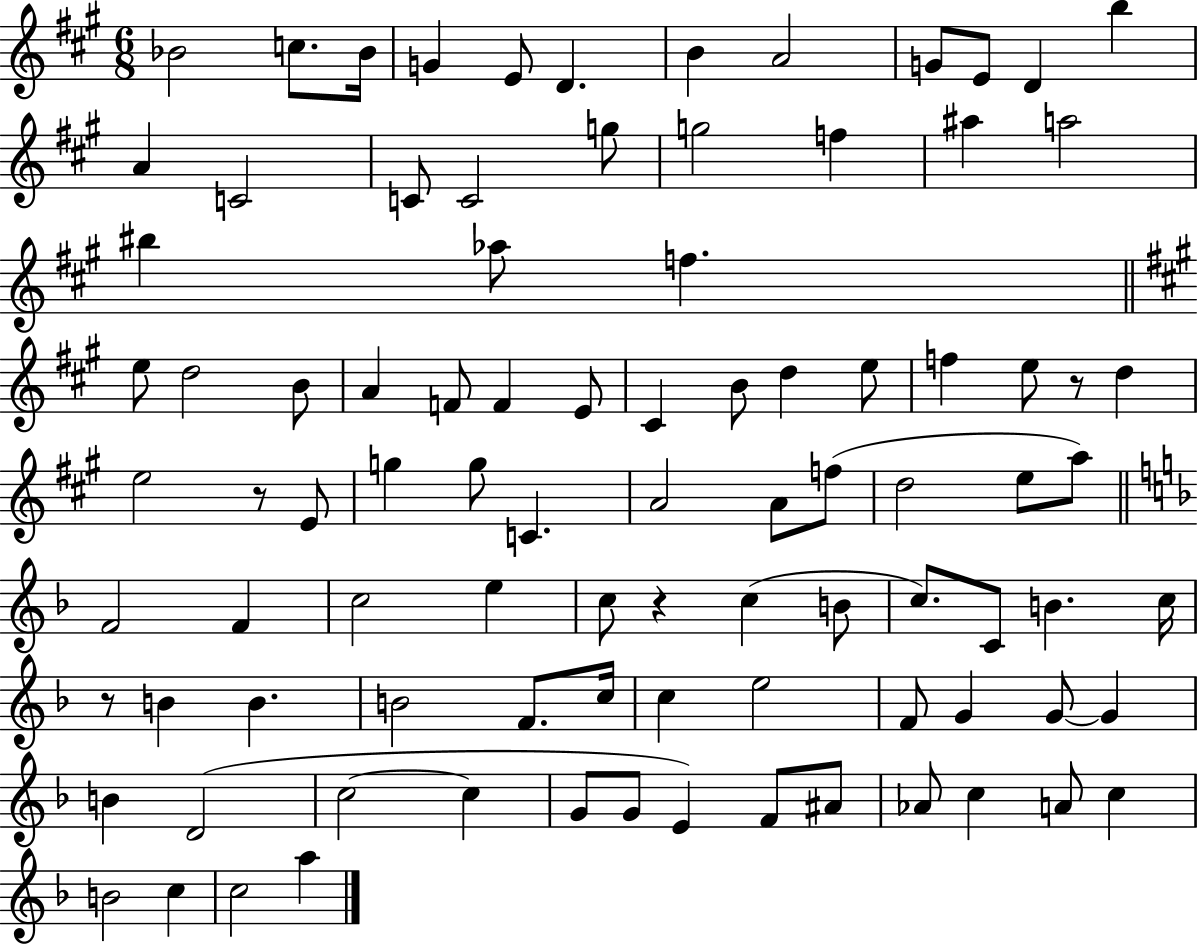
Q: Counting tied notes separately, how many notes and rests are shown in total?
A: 92